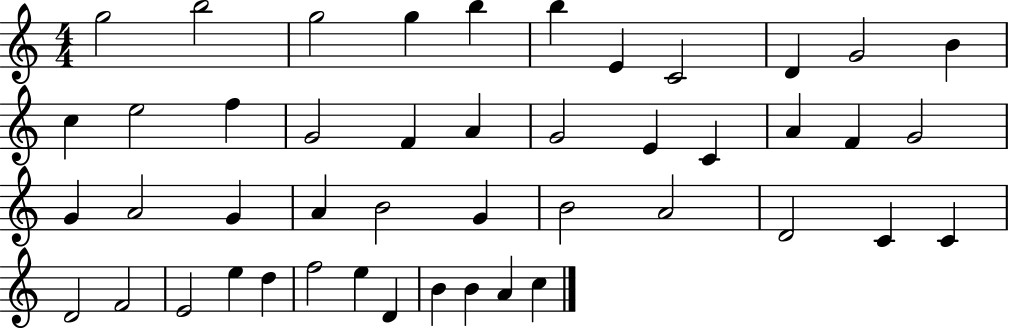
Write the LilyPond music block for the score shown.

{
  \clef treble
  \numericTimeSignature
  \time 4/4
  \key c \major
  g''2 b''2 | g''2 g''4 b''4 | b''4 e'4 c'2 | d'4 g'2 b'4 | \break c''4 e''2 f''4 | g'2 f'4 a'4 | g'2 e'4 c'4 | a'4 f'4 g'2 | \break g'4 a'2 g'4 | a'4 b'2 g'4 | b'2 a'2 | d'2 c'4 c'4 | \break d'2 f'2 | e'2 e''4 d''4 | f''2 e''4 d'4 | b'4 b'4 a'4 c''4 | \break \bar "|."
}